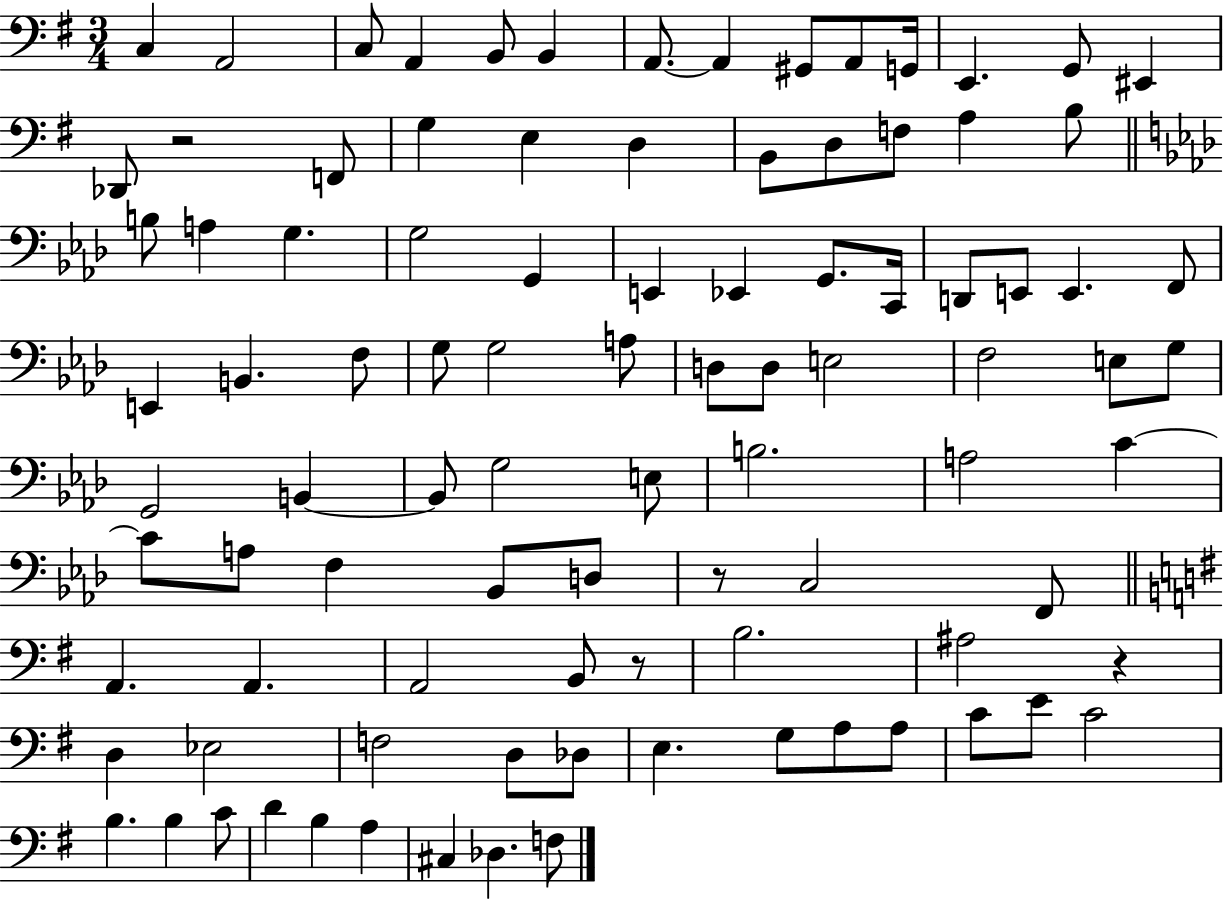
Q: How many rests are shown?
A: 4